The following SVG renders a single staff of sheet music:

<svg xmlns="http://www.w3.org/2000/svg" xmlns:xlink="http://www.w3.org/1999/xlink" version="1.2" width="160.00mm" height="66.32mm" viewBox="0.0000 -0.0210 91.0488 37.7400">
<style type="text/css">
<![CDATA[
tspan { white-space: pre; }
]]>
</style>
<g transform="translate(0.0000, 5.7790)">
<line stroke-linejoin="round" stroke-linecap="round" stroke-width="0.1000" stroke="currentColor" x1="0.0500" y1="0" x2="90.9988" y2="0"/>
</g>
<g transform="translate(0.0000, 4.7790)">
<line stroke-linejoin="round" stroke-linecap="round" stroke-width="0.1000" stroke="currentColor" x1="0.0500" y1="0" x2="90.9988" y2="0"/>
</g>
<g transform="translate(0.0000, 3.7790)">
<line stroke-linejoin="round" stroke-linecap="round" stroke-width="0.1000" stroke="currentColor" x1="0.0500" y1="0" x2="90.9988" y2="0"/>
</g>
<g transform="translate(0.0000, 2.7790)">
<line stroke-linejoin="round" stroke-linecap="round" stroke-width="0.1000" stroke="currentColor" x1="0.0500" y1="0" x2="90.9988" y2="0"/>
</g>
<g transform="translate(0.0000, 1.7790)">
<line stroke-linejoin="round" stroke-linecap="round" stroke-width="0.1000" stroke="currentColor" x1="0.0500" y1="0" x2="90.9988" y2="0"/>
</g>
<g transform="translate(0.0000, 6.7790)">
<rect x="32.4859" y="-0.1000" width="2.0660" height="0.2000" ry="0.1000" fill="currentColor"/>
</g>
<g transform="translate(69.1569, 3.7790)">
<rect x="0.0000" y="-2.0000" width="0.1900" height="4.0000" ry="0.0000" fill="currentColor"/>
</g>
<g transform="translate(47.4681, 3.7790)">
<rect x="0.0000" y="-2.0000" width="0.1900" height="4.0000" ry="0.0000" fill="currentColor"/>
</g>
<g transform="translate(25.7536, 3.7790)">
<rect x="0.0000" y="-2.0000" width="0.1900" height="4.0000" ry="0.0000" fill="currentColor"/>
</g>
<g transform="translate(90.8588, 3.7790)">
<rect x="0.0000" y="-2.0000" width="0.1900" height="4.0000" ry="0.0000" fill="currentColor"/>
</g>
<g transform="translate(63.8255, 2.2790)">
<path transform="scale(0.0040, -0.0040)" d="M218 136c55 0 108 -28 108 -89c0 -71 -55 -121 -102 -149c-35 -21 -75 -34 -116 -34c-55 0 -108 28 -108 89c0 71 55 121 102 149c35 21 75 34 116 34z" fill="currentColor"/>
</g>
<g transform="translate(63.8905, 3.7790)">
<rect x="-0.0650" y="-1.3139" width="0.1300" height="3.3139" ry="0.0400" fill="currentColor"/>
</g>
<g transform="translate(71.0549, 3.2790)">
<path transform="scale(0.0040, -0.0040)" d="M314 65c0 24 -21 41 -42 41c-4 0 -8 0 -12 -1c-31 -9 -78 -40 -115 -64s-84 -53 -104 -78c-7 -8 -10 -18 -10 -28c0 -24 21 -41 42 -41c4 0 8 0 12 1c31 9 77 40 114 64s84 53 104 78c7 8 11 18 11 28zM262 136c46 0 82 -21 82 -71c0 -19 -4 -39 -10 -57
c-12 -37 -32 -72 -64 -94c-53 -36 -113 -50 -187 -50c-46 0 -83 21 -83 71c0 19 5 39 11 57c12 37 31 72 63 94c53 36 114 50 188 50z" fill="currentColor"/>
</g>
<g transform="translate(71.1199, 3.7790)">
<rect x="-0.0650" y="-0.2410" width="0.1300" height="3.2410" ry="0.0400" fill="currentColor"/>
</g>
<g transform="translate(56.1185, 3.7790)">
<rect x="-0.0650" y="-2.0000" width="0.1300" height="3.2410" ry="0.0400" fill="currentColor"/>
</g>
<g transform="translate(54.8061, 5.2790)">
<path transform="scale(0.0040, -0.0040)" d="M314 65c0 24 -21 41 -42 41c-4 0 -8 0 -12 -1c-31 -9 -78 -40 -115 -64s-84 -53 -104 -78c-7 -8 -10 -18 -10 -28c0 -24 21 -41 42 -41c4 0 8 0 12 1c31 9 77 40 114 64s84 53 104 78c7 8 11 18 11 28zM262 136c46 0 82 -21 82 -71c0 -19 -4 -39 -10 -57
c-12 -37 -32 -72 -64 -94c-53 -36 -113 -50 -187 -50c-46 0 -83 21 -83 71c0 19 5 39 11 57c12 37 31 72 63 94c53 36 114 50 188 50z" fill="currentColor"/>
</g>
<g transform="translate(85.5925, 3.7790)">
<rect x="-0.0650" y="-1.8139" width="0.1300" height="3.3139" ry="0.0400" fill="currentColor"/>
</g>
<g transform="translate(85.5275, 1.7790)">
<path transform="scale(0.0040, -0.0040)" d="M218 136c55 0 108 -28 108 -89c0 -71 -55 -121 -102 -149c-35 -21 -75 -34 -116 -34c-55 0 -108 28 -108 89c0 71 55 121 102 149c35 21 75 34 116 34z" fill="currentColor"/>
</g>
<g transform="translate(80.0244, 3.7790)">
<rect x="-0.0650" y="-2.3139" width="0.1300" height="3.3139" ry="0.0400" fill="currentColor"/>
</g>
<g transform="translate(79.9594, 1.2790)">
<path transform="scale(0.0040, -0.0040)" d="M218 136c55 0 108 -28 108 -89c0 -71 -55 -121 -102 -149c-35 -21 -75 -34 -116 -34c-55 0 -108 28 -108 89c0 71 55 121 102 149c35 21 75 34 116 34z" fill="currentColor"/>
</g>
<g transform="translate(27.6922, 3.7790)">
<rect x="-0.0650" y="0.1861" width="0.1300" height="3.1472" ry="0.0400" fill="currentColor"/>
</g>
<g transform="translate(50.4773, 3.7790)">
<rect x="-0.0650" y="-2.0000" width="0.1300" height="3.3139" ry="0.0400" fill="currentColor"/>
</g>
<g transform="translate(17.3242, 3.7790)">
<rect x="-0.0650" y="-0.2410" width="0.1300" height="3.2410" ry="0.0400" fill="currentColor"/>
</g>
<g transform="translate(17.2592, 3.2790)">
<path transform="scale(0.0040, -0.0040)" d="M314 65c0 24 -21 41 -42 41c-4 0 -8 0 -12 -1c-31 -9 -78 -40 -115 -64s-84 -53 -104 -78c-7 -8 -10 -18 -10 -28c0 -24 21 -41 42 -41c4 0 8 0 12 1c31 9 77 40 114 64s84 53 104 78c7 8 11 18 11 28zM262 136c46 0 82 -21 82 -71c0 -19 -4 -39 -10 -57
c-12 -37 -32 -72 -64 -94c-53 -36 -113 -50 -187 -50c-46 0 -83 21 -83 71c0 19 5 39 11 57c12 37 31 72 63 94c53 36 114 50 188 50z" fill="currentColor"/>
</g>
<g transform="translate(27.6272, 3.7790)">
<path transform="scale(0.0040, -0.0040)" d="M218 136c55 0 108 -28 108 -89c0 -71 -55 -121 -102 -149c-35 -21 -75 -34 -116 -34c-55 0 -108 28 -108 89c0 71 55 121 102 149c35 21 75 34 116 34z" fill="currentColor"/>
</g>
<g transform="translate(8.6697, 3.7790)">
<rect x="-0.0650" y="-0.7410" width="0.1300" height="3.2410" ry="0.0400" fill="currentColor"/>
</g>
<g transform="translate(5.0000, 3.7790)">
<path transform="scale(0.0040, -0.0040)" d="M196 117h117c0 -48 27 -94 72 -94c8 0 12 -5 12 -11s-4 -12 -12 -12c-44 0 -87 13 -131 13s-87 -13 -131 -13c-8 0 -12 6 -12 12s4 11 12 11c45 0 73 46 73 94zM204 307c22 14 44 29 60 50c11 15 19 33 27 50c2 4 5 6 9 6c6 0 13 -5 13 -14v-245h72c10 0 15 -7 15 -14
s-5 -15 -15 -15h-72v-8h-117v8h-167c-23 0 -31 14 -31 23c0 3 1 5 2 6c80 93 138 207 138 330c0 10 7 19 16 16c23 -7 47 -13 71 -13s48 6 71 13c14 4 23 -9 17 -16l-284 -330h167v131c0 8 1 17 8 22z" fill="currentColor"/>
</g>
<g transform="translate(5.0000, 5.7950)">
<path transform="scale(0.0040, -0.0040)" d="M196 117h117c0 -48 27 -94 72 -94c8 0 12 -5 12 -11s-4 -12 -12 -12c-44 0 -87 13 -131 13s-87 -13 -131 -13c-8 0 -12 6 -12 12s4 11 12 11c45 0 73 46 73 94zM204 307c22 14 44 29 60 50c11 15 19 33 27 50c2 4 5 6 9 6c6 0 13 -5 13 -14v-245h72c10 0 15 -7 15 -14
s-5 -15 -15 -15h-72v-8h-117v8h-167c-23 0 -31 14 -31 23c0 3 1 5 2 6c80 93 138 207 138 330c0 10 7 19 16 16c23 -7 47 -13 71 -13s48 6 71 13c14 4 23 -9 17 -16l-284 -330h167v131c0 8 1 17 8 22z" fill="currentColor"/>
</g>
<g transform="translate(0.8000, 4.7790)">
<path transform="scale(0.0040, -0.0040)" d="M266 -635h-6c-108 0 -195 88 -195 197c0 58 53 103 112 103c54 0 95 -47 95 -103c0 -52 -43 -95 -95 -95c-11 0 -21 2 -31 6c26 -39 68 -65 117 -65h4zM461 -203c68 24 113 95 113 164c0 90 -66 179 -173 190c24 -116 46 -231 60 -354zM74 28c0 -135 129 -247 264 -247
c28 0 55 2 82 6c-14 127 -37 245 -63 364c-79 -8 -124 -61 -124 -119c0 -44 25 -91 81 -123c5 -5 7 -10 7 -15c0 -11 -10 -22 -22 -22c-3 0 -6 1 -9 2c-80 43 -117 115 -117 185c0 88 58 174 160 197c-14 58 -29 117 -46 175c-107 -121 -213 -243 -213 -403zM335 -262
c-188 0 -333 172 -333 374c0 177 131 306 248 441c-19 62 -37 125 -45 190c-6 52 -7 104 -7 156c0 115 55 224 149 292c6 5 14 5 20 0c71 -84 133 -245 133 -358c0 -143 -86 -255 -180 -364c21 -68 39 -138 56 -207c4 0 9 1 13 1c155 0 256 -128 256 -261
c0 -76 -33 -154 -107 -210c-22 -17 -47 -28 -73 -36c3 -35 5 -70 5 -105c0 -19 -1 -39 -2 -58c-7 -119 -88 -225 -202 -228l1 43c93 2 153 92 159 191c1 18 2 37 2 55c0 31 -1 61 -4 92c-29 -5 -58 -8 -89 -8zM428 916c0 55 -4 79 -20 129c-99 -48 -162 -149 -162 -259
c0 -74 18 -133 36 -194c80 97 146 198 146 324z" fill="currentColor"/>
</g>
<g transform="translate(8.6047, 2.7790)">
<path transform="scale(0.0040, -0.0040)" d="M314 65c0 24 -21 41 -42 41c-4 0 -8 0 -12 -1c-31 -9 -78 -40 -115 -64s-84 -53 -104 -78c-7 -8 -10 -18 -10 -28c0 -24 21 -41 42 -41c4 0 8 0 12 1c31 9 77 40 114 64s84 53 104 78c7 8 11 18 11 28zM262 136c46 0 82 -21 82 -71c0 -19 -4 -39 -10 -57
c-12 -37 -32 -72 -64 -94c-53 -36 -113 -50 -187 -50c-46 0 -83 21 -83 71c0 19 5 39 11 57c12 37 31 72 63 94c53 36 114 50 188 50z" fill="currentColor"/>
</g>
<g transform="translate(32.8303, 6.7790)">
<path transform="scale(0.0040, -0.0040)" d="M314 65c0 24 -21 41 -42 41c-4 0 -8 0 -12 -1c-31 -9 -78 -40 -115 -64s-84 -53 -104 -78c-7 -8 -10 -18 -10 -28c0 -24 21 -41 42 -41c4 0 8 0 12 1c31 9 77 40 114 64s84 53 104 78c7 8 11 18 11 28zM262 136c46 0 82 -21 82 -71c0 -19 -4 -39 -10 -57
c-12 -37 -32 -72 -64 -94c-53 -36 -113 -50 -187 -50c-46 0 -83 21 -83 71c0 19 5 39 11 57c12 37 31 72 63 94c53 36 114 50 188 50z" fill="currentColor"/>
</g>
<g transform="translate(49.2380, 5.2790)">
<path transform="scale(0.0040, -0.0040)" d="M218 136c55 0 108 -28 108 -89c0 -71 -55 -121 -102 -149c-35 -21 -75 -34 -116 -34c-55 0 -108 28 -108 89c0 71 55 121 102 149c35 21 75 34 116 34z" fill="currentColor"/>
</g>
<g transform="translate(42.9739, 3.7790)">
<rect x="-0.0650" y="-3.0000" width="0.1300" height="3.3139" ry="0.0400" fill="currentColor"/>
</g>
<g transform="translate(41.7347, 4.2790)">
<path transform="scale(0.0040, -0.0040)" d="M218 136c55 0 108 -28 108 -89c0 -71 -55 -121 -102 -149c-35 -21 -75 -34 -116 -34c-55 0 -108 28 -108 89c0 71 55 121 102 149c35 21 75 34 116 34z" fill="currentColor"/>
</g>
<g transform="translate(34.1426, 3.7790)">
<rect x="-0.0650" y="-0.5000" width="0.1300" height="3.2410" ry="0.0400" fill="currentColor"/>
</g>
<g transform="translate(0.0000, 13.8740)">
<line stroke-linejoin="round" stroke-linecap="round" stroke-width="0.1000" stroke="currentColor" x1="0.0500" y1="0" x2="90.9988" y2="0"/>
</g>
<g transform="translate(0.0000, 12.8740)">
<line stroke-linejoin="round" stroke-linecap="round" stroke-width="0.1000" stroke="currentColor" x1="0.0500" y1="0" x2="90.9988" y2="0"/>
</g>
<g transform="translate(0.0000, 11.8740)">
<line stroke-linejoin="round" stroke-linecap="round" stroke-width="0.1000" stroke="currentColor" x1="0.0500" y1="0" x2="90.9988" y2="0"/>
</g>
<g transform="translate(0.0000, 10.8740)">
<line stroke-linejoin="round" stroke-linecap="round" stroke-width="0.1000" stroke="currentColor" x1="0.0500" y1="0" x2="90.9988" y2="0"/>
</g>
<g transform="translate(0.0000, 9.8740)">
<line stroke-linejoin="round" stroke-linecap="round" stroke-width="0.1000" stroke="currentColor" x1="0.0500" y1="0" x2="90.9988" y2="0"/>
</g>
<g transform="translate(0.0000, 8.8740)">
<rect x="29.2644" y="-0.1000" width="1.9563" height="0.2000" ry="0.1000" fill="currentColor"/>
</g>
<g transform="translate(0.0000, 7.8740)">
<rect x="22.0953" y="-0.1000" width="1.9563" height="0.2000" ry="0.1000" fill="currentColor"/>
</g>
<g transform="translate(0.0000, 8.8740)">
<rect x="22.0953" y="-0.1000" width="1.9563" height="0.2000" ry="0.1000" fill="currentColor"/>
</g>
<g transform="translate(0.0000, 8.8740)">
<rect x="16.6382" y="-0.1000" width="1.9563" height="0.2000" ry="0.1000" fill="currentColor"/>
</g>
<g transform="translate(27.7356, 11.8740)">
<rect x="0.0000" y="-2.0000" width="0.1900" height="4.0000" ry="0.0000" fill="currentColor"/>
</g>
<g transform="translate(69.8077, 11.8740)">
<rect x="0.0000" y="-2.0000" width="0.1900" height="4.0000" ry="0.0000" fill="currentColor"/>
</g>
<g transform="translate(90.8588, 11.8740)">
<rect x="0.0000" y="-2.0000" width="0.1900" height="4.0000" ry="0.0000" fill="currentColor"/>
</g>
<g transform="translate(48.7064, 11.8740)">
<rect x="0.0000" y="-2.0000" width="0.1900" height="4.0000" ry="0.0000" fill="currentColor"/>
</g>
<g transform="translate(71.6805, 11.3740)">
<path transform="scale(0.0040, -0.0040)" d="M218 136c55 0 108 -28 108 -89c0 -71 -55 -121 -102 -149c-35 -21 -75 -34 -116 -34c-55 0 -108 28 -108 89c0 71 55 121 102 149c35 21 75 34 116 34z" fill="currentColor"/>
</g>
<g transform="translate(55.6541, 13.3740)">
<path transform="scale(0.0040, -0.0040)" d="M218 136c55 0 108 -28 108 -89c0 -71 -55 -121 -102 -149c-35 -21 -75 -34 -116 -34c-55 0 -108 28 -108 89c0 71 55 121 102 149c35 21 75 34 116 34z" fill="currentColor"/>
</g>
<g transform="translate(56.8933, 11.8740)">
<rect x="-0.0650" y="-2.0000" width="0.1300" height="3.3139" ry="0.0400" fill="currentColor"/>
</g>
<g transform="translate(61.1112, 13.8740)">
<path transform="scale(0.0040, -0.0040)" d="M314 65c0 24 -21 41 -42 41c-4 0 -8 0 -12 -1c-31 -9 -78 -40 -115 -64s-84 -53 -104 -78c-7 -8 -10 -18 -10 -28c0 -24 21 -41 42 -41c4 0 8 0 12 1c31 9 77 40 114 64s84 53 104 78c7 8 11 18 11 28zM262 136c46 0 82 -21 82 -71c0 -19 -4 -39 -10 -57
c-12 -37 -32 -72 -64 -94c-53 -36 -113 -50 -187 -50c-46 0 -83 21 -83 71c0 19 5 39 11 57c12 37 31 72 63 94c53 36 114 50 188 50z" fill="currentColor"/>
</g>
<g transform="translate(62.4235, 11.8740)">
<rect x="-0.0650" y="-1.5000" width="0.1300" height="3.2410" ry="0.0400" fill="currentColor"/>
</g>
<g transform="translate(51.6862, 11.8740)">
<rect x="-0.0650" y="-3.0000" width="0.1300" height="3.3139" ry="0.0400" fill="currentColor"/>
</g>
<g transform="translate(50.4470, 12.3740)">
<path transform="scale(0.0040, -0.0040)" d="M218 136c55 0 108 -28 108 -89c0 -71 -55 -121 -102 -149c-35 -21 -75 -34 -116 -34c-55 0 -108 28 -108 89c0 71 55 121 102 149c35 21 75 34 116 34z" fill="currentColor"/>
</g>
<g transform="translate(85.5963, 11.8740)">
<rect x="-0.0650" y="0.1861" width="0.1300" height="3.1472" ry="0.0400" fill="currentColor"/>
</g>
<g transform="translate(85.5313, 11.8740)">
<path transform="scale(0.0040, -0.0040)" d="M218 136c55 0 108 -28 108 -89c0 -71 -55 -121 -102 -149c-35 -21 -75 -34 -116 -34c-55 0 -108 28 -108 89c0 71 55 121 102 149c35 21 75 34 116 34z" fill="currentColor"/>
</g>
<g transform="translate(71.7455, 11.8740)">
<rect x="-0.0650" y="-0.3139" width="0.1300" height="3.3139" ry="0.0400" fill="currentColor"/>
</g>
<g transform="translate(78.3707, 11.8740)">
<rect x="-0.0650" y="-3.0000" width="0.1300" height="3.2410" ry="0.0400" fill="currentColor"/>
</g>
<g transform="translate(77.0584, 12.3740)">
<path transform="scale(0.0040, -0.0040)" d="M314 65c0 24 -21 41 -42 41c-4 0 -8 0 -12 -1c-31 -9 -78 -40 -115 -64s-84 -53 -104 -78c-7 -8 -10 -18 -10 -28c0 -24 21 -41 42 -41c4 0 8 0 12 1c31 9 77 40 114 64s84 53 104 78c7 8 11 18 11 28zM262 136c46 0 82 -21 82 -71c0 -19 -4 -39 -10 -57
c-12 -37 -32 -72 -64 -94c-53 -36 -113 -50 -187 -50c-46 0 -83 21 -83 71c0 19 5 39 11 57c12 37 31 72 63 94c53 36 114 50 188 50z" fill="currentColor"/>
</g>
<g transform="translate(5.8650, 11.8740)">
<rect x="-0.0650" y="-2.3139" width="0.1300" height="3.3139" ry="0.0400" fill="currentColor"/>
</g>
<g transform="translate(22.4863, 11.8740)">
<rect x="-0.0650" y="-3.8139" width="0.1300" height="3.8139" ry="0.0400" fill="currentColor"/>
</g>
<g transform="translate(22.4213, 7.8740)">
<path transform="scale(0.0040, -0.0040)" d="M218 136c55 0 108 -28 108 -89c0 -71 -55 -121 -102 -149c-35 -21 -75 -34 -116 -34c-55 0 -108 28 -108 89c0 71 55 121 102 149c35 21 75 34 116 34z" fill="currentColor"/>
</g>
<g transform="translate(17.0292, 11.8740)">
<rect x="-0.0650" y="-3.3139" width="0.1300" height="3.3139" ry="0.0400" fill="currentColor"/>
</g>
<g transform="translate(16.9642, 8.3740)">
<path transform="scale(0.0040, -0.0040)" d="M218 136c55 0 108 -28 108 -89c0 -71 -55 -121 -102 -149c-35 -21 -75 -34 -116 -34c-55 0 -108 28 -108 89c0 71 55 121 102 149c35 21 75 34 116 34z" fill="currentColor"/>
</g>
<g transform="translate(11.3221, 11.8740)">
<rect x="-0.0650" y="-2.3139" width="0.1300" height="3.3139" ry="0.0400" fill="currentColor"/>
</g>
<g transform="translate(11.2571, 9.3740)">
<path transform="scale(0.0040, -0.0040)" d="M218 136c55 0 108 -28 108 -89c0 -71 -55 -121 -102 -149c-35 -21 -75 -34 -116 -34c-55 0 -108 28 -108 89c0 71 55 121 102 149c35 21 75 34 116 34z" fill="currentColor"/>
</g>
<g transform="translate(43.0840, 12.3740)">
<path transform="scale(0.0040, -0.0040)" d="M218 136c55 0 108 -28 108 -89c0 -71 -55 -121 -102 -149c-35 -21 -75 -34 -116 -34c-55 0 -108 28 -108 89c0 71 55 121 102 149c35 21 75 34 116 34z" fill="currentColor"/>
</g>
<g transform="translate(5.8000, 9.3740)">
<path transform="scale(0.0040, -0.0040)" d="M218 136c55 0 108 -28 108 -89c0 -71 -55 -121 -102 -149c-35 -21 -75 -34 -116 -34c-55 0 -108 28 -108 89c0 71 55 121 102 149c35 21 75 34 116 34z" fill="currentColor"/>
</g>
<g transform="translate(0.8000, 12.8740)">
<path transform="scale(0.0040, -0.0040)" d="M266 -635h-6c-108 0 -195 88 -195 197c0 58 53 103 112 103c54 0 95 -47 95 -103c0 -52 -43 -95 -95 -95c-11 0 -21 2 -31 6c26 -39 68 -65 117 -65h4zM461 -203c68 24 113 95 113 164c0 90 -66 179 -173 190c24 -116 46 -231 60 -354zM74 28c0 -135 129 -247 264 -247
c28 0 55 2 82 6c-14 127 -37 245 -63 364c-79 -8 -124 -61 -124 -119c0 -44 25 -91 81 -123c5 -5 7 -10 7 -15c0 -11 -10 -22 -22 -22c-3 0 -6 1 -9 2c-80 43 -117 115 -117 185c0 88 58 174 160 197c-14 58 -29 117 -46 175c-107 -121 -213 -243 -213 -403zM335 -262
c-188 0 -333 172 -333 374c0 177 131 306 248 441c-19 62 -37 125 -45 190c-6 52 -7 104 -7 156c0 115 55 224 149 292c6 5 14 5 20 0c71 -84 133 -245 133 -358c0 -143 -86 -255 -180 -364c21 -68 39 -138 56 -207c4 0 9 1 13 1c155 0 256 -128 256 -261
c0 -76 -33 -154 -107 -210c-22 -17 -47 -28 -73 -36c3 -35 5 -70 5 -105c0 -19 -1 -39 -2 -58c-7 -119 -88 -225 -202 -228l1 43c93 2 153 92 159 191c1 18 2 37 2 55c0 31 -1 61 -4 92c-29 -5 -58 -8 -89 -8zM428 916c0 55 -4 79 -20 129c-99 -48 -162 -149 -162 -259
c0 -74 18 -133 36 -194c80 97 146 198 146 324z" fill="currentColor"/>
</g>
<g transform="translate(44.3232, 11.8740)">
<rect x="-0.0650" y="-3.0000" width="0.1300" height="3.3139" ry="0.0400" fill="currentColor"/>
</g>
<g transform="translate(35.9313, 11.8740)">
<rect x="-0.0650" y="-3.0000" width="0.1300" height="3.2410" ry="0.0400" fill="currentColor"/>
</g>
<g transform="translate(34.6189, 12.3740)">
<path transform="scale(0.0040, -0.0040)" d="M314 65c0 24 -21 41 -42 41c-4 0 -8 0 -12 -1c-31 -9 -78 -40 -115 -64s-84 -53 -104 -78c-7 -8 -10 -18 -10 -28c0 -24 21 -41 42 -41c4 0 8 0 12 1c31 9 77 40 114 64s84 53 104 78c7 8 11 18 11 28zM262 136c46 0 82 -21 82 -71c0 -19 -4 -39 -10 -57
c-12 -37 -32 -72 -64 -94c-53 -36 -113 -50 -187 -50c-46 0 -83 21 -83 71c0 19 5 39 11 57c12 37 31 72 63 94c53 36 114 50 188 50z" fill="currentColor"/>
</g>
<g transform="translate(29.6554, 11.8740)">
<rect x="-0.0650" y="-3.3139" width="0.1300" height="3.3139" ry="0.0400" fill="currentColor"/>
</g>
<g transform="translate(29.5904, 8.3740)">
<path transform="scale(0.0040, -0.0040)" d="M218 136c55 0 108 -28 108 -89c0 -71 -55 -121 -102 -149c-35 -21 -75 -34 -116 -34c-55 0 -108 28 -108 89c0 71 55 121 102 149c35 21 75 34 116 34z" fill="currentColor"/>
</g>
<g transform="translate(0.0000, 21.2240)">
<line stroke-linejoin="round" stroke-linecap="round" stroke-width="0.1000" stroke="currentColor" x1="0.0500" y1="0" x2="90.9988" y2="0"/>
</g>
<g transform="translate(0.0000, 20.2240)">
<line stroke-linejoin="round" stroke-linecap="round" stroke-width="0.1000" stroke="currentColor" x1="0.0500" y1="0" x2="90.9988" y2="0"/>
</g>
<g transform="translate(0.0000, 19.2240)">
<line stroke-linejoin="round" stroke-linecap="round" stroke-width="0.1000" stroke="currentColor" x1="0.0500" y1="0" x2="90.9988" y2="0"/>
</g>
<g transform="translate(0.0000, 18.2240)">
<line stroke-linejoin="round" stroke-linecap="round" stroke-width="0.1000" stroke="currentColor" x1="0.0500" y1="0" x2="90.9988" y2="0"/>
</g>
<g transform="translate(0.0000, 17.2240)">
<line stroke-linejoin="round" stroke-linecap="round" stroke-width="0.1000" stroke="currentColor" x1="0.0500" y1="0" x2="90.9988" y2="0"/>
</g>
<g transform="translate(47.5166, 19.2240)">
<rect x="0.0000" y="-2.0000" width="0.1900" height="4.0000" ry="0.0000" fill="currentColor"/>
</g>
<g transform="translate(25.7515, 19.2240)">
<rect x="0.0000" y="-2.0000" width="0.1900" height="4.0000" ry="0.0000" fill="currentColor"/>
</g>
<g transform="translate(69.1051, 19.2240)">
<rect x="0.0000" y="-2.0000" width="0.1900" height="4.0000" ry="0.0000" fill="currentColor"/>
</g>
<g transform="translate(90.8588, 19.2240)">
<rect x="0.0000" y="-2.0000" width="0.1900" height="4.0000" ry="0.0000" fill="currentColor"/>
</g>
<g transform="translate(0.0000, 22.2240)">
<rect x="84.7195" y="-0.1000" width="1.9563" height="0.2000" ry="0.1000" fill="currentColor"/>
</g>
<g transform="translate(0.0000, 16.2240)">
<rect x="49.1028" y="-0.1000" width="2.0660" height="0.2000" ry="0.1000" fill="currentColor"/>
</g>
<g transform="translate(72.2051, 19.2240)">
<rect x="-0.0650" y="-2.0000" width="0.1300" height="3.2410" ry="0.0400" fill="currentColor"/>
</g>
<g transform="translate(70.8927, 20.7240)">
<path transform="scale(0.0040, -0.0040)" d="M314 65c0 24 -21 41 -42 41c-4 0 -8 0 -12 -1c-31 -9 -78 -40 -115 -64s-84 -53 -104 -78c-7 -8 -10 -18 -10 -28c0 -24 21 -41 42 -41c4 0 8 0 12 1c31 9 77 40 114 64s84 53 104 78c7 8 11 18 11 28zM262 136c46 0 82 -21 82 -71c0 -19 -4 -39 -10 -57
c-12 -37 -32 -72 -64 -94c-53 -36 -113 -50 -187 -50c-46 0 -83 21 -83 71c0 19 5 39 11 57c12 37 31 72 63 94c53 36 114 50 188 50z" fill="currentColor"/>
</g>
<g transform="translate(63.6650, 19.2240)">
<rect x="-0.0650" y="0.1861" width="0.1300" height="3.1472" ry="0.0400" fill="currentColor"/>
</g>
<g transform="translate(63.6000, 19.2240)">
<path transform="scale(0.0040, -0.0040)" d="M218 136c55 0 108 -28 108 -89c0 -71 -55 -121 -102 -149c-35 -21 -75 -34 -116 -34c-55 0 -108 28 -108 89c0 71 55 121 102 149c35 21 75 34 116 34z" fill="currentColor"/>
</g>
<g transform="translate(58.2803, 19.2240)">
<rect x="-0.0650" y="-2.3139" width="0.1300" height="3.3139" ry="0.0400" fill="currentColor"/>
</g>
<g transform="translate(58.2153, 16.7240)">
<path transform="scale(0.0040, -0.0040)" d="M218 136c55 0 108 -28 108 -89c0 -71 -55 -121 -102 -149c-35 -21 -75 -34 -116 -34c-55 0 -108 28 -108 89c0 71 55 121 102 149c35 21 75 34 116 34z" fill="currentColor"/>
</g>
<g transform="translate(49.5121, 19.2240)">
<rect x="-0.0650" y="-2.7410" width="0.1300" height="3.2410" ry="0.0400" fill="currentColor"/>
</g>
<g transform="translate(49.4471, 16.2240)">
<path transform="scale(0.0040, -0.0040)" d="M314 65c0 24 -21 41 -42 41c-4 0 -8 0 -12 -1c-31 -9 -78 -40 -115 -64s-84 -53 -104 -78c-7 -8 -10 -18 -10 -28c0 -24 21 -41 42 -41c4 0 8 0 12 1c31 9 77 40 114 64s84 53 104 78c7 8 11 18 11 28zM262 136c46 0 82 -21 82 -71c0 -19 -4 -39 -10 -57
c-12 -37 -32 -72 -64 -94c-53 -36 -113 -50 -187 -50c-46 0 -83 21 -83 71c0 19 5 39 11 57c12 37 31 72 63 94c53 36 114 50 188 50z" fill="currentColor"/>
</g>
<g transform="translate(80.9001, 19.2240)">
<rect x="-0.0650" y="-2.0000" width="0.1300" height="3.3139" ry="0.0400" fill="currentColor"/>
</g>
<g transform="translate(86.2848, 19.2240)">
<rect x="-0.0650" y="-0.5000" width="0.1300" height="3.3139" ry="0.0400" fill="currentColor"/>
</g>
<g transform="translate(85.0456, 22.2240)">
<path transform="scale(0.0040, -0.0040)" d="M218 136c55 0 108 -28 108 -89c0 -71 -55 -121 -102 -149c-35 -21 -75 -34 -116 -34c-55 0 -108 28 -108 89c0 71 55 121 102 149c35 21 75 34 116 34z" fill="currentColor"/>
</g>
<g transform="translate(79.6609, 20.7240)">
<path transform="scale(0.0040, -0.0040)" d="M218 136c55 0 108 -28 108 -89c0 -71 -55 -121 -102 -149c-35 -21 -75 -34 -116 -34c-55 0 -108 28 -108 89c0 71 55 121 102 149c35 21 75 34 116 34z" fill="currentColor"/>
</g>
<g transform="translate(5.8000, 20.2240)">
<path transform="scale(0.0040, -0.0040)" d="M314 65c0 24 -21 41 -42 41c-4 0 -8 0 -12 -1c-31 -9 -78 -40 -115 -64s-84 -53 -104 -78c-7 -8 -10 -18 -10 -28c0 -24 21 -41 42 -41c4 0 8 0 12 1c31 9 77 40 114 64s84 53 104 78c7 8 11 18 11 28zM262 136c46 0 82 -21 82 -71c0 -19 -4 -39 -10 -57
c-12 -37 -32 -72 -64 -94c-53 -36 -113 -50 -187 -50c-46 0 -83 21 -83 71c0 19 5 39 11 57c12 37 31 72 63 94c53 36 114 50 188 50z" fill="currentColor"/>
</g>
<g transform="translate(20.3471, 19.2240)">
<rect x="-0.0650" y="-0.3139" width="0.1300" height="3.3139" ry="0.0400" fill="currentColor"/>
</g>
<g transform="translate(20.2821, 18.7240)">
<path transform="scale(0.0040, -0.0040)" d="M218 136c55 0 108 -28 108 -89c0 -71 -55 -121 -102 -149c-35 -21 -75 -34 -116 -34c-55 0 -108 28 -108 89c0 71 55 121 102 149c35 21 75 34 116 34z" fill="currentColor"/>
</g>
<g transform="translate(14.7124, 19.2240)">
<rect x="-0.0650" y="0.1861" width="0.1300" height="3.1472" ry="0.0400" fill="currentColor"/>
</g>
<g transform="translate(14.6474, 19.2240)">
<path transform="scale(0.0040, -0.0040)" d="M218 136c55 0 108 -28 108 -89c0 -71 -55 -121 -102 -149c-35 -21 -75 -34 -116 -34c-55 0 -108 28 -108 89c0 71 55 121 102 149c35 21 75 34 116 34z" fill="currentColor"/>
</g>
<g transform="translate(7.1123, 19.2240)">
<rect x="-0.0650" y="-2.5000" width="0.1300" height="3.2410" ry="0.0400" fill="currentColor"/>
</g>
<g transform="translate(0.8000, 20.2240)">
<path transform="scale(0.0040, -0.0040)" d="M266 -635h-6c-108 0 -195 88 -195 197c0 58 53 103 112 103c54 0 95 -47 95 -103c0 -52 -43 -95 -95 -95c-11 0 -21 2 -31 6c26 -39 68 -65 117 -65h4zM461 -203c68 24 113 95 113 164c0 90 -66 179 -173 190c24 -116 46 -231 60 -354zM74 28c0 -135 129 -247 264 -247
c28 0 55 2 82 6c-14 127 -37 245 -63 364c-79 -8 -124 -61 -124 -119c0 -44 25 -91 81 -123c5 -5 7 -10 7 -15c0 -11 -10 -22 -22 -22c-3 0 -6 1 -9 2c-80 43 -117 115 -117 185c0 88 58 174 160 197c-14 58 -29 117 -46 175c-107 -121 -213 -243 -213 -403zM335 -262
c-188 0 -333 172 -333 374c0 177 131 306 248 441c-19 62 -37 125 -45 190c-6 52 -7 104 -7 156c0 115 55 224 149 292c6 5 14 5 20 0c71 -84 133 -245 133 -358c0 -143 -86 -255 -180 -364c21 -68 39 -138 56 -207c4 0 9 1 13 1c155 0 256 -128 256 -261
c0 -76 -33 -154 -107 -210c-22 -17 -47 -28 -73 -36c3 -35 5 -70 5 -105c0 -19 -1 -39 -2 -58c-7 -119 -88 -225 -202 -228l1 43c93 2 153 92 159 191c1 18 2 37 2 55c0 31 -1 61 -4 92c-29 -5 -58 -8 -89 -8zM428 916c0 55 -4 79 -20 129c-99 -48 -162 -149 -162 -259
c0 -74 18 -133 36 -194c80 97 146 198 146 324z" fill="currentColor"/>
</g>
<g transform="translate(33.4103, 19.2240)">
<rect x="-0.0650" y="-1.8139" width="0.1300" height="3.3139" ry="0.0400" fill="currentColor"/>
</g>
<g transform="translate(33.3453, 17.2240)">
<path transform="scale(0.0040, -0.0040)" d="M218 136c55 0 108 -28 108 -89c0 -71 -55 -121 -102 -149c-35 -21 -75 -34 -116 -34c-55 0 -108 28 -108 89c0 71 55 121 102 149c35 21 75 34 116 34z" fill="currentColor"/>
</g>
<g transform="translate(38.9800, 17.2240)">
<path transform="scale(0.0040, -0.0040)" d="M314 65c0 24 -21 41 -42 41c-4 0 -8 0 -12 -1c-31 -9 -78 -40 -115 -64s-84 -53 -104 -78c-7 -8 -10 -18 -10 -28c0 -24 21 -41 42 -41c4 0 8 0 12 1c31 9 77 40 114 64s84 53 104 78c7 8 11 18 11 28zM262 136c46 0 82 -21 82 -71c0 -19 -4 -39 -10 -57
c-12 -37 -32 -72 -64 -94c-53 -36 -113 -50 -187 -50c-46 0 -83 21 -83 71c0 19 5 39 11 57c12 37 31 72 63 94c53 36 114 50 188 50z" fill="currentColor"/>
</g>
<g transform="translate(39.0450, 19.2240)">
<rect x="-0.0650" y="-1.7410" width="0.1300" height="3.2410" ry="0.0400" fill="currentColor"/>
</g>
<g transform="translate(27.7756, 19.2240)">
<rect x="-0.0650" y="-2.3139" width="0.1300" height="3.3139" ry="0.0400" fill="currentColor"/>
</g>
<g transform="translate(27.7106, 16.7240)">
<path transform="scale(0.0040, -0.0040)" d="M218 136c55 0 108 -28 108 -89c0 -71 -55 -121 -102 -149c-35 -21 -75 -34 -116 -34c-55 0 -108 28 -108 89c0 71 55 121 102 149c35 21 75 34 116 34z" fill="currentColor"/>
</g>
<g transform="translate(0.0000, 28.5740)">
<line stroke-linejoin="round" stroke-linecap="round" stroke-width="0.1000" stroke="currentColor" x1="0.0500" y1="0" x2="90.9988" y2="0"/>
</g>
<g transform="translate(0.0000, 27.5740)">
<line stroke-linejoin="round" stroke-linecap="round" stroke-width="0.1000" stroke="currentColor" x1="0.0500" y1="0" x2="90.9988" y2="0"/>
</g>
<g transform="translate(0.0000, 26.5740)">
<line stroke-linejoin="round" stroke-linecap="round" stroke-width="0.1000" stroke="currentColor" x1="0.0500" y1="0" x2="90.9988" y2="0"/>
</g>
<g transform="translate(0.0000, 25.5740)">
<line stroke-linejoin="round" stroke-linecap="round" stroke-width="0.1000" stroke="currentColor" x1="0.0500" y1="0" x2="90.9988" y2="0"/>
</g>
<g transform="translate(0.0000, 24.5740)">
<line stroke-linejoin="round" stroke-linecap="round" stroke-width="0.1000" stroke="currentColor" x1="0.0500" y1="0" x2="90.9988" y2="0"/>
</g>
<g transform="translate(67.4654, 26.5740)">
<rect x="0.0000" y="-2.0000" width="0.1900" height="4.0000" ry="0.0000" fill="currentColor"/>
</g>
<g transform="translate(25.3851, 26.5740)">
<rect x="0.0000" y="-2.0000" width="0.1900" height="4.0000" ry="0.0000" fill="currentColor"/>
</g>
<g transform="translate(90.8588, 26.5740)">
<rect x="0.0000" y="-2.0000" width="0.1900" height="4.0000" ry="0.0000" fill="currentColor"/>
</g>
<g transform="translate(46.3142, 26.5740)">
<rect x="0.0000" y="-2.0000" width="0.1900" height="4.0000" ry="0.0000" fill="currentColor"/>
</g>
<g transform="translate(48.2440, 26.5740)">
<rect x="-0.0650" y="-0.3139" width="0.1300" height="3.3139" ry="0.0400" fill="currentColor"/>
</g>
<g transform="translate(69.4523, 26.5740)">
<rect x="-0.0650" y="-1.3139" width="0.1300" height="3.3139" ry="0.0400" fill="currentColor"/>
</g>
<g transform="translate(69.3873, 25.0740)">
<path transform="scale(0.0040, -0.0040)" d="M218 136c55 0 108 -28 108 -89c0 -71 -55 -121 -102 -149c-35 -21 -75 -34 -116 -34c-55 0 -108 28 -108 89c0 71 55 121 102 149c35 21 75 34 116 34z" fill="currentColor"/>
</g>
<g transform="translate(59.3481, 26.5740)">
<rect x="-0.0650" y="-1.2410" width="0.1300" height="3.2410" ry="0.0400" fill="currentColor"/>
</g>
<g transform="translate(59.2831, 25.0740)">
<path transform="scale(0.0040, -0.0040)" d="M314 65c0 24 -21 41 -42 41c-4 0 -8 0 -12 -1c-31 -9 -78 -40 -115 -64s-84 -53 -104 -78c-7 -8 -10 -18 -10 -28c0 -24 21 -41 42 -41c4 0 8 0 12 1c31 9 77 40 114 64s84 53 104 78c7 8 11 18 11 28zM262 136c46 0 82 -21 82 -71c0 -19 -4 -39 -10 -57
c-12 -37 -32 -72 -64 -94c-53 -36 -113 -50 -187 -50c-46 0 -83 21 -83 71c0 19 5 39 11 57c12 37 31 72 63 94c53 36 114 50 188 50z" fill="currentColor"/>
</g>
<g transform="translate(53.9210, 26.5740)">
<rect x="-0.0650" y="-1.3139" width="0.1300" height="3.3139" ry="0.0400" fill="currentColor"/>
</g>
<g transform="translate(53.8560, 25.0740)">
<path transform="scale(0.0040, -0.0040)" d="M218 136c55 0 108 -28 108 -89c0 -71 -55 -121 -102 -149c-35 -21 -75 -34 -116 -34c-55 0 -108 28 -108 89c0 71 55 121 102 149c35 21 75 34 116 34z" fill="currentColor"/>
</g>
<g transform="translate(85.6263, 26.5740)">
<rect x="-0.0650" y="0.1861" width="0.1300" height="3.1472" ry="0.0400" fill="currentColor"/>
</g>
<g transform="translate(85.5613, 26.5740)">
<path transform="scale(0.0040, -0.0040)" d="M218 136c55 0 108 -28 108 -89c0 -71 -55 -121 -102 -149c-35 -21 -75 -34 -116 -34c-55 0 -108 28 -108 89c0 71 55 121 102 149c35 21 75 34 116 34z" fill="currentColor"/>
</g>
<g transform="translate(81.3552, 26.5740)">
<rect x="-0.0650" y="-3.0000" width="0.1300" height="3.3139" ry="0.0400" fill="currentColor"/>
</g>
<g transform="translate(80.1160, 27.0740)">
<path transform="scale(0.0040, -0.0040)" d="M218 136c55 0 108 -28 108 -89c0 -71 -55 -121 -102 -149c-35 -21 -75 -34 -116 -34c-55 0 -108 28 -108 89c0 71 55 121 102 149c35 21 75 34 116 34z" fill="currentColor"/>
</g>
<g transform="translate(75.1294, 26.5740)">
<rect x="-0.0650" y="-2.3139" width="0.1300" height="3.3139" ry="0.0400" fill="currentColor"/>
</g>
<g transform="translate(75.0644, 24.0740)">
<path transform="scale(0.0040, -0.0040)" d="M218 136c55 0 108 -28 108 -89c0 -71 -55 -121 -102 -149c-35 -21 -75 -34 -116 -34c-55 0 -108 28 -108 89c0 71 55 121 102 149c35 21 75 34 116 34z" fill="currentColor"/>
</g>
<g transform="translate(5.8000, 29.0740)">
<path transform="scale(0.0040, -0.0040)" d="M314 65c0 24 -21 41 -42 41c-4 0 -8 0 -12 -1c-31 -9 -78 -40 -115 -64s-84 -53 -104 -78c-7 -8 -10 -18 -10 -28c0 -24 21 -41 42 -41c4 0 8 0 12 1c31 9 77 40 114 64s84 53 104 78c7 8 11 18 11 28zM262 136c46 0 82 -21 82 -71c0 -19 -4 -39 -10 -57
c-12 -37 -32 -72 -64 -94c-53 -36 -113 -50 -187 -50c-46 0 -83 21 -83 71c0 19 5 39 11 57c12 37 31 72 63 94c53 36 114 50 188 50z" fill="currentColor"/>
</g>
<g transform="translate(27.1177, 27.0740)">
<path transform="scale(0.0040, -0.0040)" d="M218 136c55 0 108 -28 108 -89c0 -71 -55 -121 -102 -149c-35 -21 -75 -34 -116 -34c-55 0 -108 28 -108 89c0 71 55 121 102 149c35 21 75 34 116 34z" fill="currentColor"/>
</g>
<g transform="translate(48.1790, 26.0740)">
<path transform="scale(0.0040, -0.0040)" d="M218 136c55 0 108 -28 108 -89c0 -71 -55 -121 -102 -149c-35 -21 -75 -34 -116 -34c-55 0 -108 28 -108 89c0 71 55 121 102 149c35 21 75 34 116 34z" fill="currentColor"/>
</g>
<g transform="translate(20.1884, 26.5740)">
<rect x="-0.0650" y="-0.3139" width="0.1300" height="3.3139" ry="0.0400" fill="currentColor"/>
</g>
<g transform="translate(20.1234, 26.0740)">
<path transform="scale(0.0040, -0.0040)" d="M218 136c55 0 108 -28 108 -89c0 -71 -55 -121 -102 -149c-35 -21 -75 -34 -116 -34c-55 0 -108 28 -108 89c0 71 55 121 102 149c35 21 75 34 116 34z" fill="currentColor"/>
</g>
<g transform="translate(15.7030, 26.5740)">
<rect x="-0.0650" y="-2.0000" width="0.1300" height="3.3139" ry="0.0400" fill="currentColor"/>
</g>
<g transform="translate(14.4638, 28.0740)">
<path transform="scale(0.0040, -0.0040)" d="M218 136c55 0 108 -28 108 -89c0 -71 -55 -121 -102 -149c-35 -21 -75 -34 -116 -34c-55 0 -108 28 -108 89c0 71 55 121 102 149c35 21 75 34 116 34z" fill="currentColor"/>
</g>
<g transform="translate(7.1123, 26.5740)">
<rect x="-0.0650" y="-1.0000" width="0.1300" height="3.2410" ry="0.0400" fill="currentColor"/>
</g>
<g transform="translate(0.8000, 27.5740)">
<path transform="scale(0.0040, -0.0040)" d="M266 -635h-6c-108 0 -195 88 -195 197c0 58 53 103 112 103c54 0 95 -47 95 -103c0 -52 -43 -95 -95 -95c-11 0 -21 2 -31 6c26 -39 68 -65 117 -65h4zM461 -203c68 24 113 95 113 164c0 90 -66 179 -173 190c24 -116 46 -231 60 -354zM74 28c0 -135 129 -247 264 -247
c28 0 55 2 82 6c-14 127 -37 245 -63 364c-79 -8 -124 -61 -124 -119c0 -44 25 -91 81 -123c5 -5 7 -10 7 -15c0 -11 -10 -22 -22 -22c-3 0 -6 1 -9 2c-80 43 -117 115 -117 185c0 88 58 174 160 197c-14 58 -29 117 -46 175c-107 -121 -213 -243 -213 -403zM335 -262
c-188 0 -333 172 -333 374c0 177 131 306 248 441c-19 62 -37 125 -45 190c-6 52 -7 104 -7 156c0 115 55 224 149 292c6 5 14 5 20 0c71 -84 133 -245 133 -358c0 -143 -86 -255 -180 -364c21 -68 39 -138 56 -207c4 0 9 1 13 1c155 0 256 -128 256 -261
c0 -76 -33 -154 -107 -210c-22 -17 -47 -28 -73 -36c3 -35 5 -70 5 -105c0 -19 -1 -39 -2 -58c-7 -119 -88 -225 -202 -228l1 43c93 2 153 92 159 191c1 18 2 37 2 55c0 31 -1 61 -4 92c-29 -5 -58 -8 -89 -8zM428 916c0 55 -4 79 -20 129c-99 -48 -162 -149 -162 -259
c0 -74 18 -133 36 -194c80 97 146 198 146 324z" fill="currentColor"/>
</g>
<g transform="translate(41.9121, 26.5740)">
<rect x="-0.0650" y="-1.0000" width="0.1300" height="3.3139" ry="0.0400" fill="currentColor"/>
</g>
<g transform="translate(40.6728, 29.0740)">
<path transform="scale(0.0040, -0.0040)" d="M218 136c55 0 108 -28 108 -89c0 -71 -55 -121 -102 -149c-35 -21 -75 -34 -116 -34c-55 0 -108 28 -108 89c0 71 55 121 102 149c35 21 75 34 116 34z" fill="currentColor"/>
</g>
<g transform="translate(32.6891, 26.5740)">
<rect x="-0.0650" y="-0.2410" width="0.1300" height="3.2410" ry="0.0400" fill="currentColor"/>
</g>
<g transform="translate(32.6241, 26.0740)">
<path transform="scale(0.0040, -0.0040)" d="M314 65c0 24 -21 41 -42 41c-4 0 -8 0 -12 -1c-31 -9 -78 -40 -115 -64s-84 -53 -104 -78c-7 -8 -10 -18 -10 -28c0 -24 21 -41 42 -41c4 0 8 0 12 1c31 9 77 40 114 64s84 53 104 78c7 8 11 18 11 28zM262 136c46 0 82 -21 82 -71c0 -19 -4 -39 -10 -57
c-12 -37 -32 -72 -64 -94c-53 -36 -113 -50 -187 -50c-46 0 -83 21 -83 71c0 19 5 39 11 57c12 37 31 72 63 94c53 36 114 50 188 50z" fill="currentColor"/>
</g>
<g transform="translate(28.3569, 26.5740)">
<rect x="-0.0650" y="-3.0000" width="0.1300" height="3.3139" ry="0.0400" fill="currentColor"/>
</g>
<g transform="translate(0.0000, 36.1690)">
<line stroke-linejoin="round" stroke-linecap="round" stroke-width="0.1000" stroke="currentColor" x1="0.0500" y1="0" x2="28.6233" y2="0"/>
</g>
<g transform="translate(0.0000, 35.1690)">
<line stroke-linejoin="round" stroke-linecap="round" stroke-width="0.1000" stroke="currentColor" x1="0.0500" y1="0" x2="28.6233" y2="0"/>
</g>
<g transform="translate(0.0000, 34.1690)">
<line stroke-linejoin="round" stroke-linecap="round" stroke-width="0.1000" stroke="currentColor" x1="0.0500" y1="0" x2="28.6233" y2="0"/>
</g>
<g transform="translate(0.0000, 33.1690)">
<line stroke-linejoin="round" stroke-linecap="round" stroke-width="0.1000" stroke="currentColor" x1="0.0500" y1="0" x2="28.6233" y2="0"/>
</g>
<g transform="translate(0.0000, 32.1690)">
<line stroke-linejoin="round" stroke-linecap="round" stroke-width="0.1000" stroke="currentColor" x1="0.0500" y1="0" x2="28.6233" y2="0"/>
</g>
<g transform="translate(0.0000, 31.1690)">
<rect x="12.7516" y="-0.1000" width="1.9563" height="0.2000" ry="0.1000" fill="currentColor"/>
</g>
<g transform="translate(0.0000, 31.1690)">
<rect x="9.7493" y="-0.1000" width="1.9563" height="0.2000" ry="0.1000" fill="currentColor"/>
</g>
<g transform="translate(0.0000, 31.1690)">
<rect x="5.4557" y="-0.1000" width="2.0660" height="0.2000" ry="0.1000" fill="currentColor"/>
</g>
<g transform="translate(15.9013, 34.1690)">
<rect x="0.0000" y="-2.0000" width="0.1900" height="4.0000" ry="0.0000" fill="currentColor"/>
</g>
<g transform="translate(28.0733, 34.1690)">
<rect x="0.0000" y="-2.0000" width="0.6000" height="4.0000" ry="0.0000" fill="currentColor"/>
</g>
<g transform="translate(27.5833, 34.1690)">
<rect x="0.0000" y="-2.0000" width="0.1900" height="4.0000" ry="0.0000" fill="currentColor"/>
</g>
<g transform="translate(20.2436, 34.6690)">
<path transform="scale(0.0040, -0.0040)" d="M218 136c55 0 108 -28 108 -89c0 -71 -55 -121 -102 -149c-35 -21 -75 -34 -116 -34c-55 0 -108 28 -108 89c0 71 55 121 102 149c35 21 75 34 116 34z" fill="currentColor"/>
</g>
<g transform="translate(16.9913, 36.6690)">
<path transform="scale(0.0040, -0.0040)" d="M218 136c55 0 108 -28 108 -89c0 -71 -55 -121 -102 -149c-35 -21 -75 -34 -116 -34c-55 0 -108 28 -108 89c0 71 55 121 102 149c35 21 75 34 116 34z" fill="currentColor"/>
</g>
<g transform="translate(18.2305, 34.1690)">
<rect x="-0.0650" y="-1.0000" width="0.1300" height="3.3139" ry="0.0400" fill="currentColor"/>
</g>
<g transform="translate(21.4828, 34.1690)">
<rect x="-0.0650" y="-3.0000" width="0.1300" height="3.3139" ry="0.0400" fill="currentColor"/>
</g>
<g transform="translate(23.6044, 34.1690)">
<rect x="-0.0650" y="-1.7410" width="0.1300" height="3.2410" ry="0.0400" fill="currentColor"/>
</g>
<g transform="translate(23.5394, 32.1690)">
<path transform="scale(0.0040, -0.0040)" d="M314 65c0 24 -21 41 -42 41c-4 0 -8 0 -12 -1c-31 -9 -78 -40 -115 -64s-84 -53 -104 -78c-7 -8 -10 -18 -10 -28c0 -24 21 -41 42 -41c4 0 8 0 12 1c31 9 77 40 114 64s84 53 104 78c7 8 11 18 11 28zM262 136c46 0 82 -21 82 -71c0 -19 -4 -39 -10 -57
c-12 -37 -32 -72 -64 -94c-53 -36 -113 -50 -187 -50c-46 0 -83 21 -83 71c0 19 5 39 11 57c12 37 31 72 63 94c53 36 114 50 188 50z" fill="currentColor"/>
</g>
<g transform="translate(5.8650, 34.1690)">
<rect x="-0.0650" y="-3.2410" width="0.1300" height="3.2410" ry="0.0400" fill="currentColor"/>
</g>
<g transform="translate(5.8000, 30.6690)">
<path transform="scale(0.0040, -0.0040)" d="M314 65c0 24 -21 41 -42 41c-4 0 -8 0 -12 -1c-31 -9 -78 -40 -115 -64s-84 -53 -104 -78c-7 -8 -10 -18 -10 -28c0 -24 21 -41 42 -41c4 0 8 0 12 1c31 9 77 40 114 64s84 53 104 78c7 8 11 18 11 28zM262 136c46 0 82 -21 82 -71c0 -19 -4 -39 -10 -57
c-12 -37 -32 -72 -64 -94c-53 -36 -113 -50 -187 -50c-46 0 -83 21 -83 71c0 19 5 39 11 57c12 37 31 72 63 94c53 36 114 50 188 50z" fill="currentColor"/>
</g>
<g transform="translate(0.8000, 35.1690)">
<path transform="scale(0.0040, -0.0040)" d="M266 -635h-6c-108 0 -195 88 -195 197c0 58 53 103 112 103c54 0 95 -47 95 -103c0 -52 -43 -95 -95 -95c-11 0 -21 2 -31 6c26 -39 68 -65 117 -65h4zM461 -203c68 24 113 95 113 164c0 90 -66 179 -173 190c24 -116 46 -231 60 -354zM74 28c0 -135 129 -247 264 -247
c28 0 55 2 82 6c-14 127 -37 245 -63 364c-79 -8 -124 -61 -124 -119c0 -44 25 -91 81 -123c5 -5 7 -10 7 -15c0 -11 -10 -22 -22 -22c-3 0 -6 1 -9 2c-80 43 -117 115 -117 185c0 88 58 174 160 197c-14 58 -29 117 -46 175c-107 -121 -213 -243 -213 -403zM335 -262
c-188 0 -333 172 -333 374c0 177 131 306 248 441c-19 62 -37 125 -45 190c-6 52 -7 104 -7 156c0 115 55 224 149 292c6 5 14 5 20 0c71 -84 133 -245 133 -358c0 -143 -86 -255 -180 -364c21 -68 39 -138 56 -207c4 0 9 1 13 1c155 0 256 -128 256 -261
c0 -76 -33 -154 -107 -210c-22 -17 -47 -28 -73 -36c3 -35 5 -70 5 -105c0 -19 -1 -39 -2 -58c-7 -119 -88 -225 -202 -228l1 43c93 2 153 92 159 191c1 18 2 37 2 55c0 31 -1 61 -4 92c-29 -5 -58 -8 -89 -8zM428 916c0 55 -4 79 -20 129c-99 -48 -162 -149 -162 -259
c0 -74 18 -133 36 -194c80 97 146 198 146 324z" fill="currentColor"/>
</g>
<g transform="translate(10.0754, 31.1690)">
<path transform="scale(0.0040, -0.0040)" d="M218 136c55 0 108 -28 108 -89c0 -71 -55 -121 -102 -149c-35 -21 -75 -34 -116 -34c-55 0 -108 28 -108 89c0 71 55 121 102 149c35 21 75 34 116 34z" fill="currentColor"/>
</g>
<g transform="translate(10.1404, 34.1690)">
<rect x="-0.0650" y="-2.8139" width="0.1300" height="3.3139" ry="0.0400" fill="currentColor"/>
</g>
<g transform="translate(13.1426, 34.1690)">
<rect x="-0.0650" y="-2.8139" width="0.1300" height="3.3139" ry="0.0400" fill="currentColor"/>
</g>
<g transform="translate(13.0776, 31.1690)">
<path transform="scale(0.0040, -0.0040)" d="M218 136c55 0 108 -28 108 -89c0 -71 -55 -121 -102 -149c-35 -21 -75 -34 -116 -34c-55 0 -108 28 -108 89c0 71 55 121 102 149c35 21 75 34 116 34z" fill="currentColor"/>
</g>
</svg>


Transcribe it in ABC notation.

X:1
T:
M:4/4
L:1/8
K:C
d4 c4 | B2 C4 A2 | F2 F4 e2 | c4 g2 f2 |
g2 g2 b2 c'2 | b2 A4 A2 | A2 F2 E4 | c2 A4 B2 |
G4 B2 c2 | g2 f2 f4 | a4 g2 B2 | F4 F2 C2 |
D4 F2 c2 | A2 c4 D2 | c2 e2 e4 | e2 g2 A2 B2 |
b4 a2 a2 | D2 A2 f4 |]